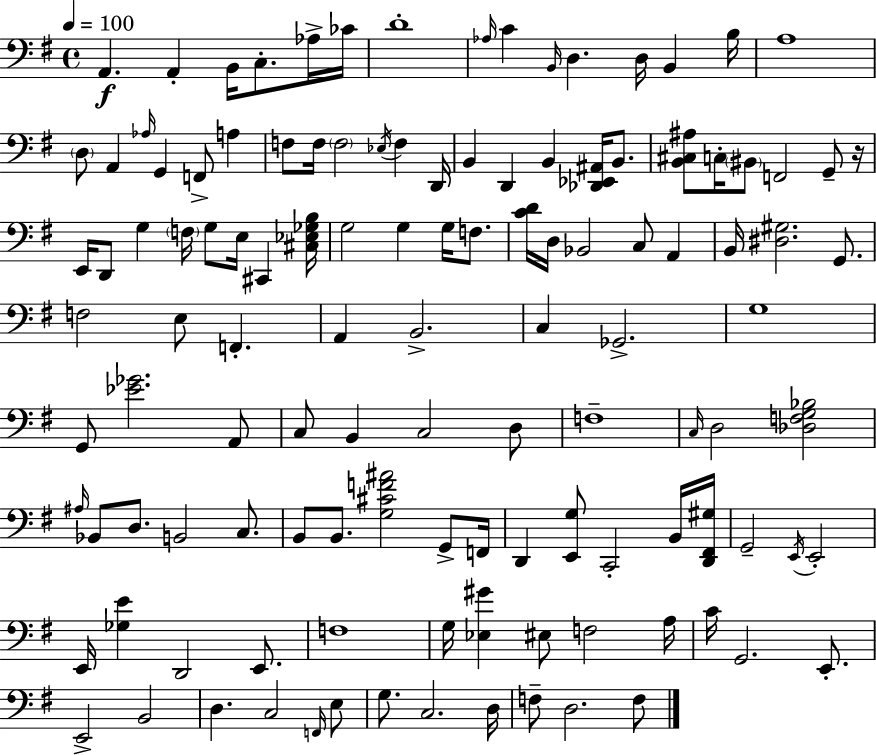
{
  \clef bass
  \time 4/4
  \defaultTimeSignature
  \key e \minor
  \tempo 4 = 100
  a,4.\f a,4-. b,16 c8.-. aes16-> ces'16 | d'1-. | \grace { aes16 } c'4 \grace { b,16 } d4. d16 b,4 b16 | a1 | \break \parenthesize d8 a,4 \grace { aes16 } g,4 f,8-> a4 | f8 f16 \parenthesize f2 \acciaccatura { ees16 } f4 d,16 | b,4 d,4 b,4 <des, ees, ais,>16 b,8. | <b, cis ais>8 c16-. \parenthesize bis,8 f,2 g,8-- r16 | \break e,16 d,8 g4 \parenthesize f16 g8 e16 cis,4 <cis ees ges b>16 | g2 g4 g16 f8. | <c' d'>16 d16 bes,2 c8 a,4 | b,16 <dis gis>2. g,8. | \break f2 e8 f,4.-. | a,4 b,2.-> | c4 ges,2.-> | g1 | \break g,8 <ees' ges'>2. a,8 | c8 b,4 c2 d8 | f1-- | \grace { c16 } d2 <des f g bes>2 | \break \grace { ais16 } bes,8 d8. b,2 c8. | b,8 b,8. <g cis' f' ais'>2 g,8-> f,16 | d,4 <e, g>8 c,2-. b,16 <d, fis, gis>16 | g,2-- \acciaccatura { e,16 } e,2-. | \break e,16 <ges e'>4 d,2 e,8. | f1 | g16 <ees gis'>4 eis8 f2 a16 | c'16 g,2. e,8.-. | \break e,2-> b,2 | d4. c2 \grace { f,16 } e8 | g8. c2. d16 | f8-- d2. f8 | \break \bar "|."
}